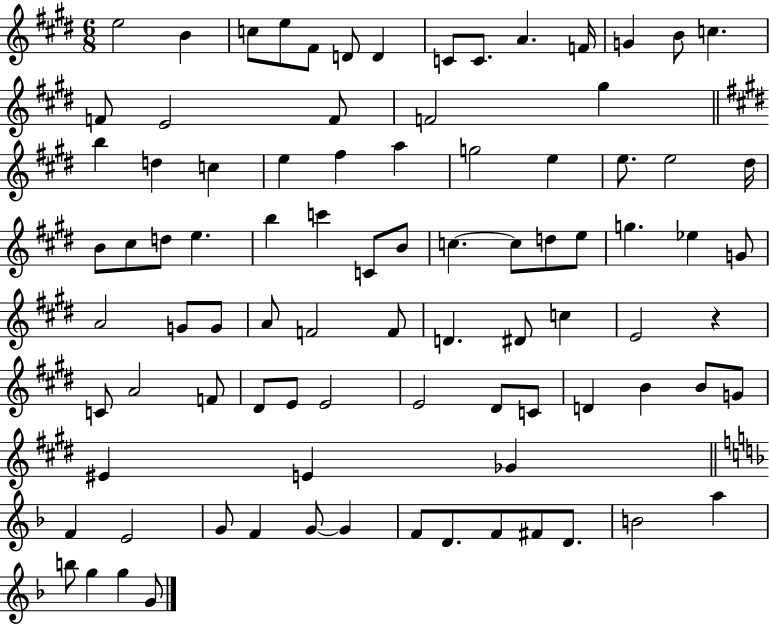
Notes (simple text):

E5/h B4/q C5/e E5/e F#4/e D4/e D4/q C4/e C4/e. A4/q. F4/s G4/q B4/e C5/q. F4/e E4/h F4/e F4/h G#5/q B5/q D5/q C5/q E5/q F#5/q A5/q G5/h E5/q E5/e. E5/h D#5/s B4/e C#5/e D5/e E5/q. B5/q C6/q C4/e B4/e C5/q. C5/e D5/e E5/e G5/q. Eb5/q G4/e A4/h G4/e G4/e A4/e F4/h F4/e D4/q. D#4/e C5/q E4/h R/q C4/e A4/h F4/e D#4/e E4/e E4/h E4/h D#4/e C4/e D4/q B4/q B4/e G4/e E#4/q E4/q Gb4/q F4/q E4/h G4/e F4/q G4/e G4/q F4/e D4/e. F4/e F#4/e D4/e. B4/h A5/q B5/e G5/q G5/q G4/e